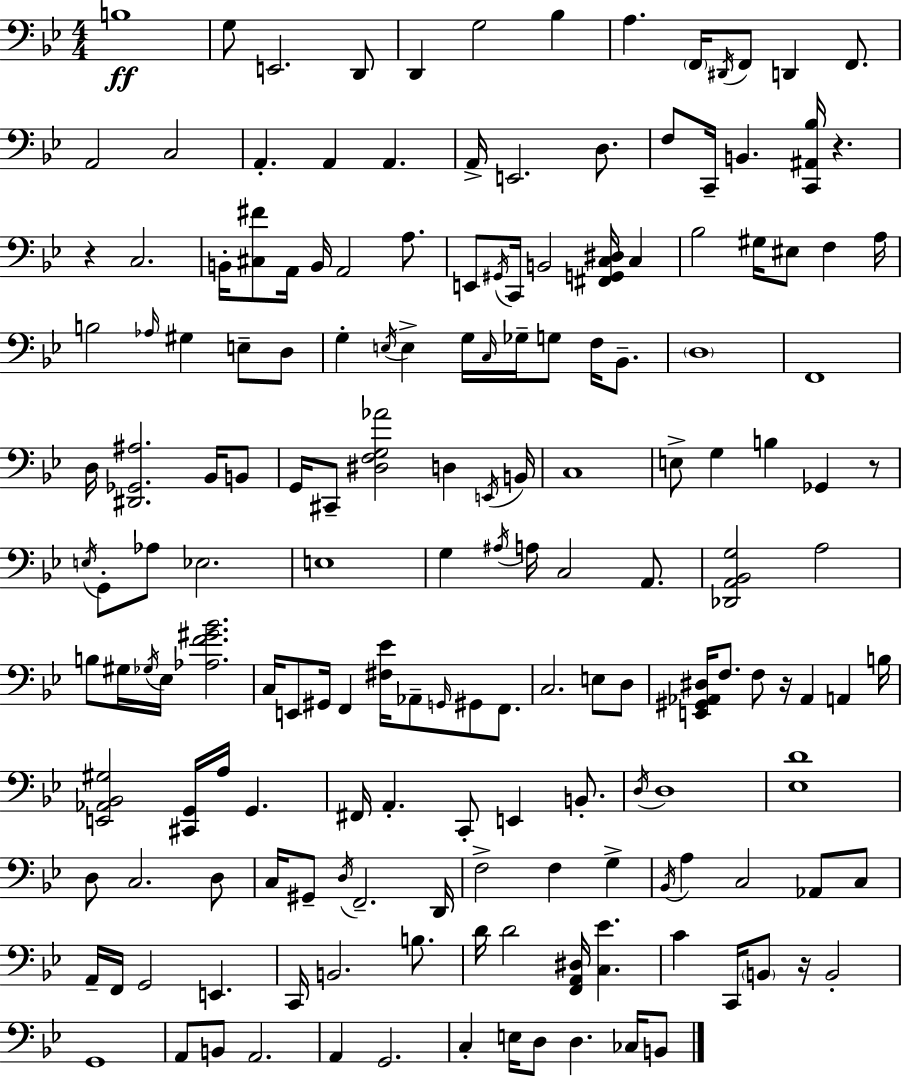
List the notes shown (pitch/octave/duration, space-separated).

B3/w G3/e E2/h. D2/e D2/q G3/h Bb3/q A3/q. F2/s {D#2/s} F2/e D2/q F2/e. A2/h C3/h A2/q. A2/q A2/q. A2/s E2/h. D3/e. F3/e C2/s B2/q. [C2,A#2,Bb3]/s R/q. R/q C3/h. B2/s [C#3,F#4]/e A2/s B2/s A2/h A3/e. E2/e {G#2/s} C2/s B2/h [F#2,G2,C3,D#3]/s C3/q Bb3/h G#3/s E#3/e F3/q A3/s B3/h {Ab3/s} G#3/q E3/e D3/e G3/q {E3/s} E3/q G3/s {C3/s} Gb3/s G3/e F3/s Bb2/e. D3/w F2/w D3/s [D#2,Gb2,A#3]/h. Bb2/s B2/e G2/s C#2/e [D#3,F3,G3,Ab4]/h D3/q {E2/s} B2/s C3/w E3/e G3/q B3/q Gb2/q R/e {E3/s} G2/e Ab3/e Eb3/h. E3/w G3/q {A#3/s} A3/s C3/h A2/e. [Db2,A2,Bb2,G3]/h A3/h B3/e G#3/s {Gb3/s} Eb3/s [Ab3,F4,G#4,Bb4]/h. C3/s E2/e G#2/s F2/q [F#3,Eb4]/s Ab2/e {G2/s} G#2/e F2/e. C3/h. E3/e D3/e [E2,G#2,Ab2,D#3]/s F3/e. F3/e R/s Ab2/q A2/q B3/s [E2,Ab2,Bb2,G#3]/h [C#2,G2]/s A3/s G2/q. F#2/s A2/q. C2/e E2/q B2/e. {D3/s} D3/w [Eb3,D4]/w D3/e C3/h. D3/e C3/s G#2/e {D3/s} F2/h. D2/s F3/h F3/q G3/q {Bb2/s} A3/q C3/h Ab2/e C3/e A2/s F2/s G2/h E2/q. C2/s B2/h. B3/e. D4/s D4/h [F2,A2,D#3]/s [C3,Eb4]/q. C4/q C2/s B2/e R/s B2/h G2/w A2/e B2/e A2/h. A2/q G2/h. C3/q E3/s D3/e D3/q. Cb3/s B2/e